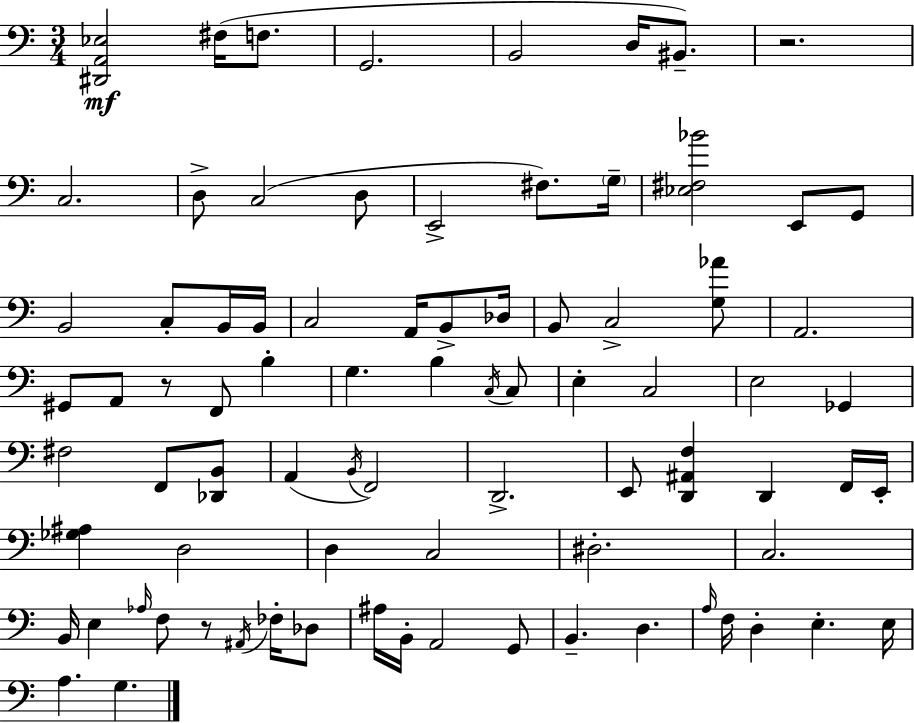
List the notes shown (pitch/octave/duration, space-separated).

[D#2,A2,Eb3]/h F#3/s F3/e. G2/h. B2/h D3/s B#2/e. R/h. C3/h. D3/e C3/h D3/e E2/h F#3/e. G3/s [Eb3,F#3,Bb4]/h E2/e G2/e B2/h C3/e B2/s B2/s C3/h A2/s B2/e Db3/s B2/e C3/h [G3,Ab4]/e A2/h. G#2/e A2/e R/e F2/e B3/q G3/q. B3/q {C3/s} C3/e E3/q C3/h E3/h Gb2/q F#3/h F2/e [Db2,B2]/e A2/q {B2/s} F2/h D2/h. E2/e [D2,A#2,F3]/q D2/q F2/s E2/s [Gb3,A#3]/q D3/h D3/q C3/h D#3/h. C3/h. B2/s E3/q {Ab3/s} F3/e R/e {A#2/s} Fb3/s Db3/e A#3/s B2/s A2/h G2/e B2/q. D3/q. {A3/s} F3/s D3/q E3/q. E3/s A3/q. G3/q.